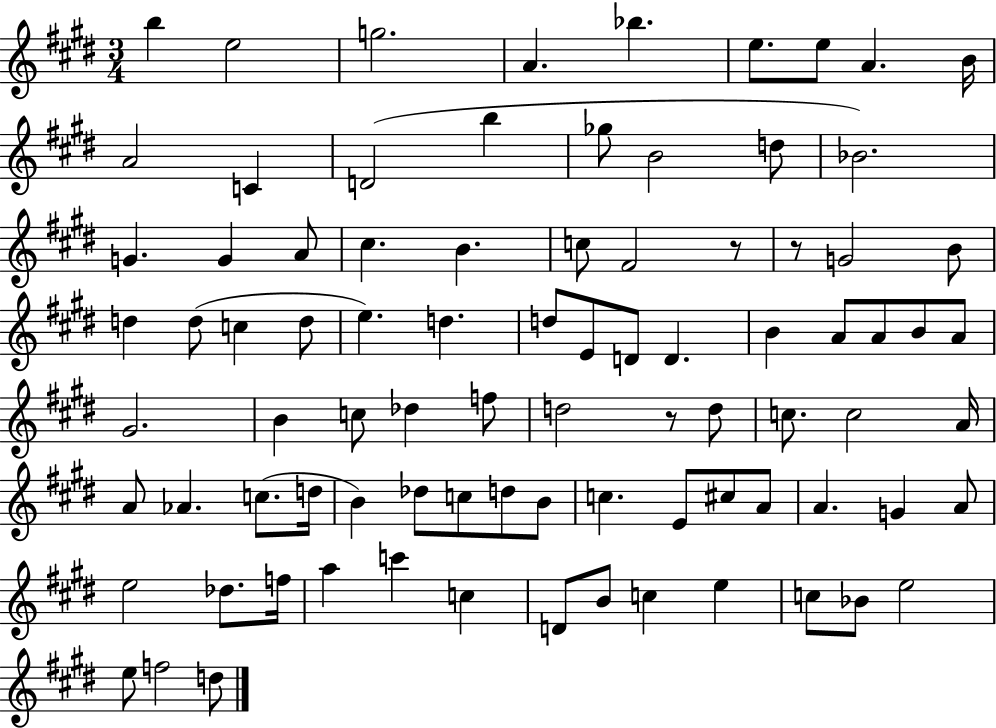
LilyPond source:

{
  \clef treble
  \numericTimeSignature
  \time 3/4
  \key e \major
  b''4 e''2 | g''2. | a'4. bes''4. | e''8. e''8 a'4. b'16 | \break a'2 c'4 | d'2( b''4 | ges''8 b'2 d''8 | bes'2.) | \break g'4. g'4 a'8 | cis''4. b'4. | c''8 fis'2 r8 | r8 g'2 b'8 | \break d''4 d''8( c''4 d''8 | e''4.) d''4. | d''8 e'8 d'8 d'4. | b'4 a'8 a'8 b'8 a'8 | \break gis'2. | b'4 c''8 des''4 f''8 | d''2 r8 d''8 | c''8. c''2 a'16 | \break a'8 aes'4. c''8.( d''16 | b'4) des''8 c''8 d''8 b'8 | c''4. e'8 cis''8 a'8 | a'4. g'4 a'8 | \break e''2 des''8. f''16 | a''4 c'''4 c''4 | d'8 b'8 c''4 e''4 | c''8 bes'8 e''2 | \break e''8 f''2 d''8 | \bar "|."
}